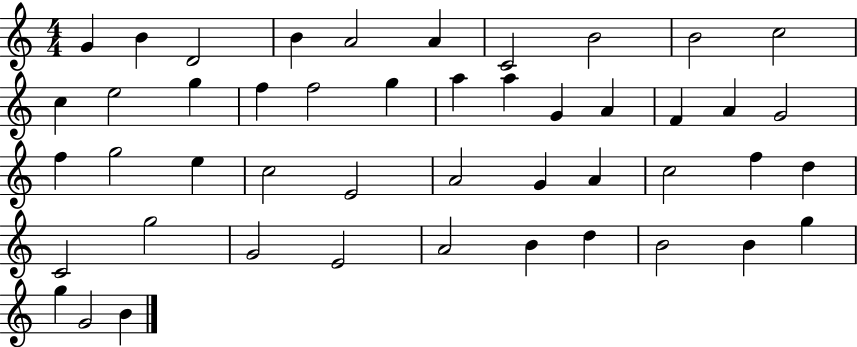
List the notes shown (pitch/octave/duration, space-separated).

G4/q B4/q D4/h B4/q A4/h A4/q C4/h B4/h B4/h C5/h C5/q E5/h G5/q F5/q F5/h G5/q A5/q A5/q G4/q A4/q F4/q A4/q G4/h F5/q G5/h E5/q C5/h E4/h A4/h G4/q A4/q C5/h F5/q D5/q C4/h G5/h G4/h E4/h A4/h B4/q D5/q B4/h B4/q G5/q G5/q G4/h B4/q